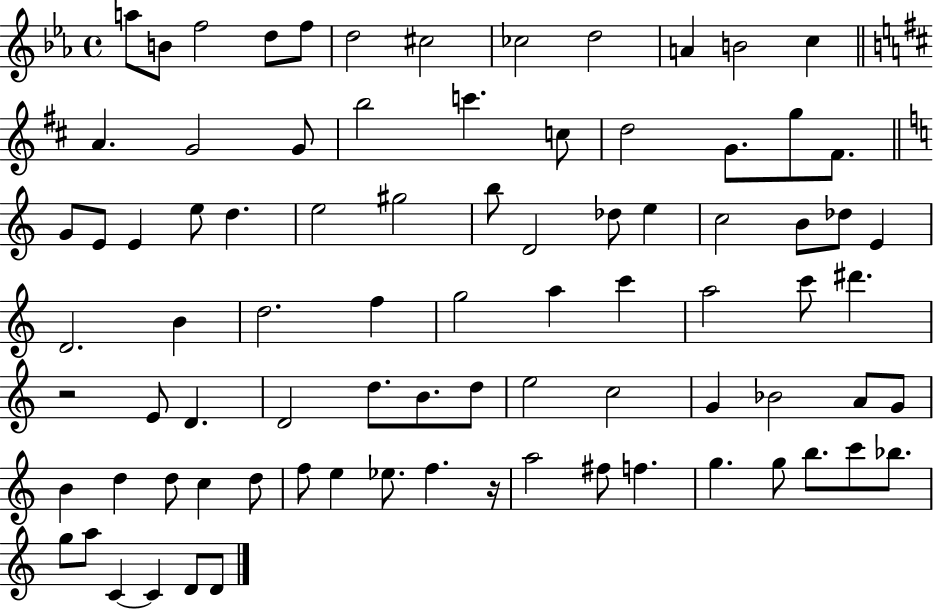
X:1
T:
M:C
L:1/8
K:Eb
=a =B f4 d f | d4 ^c4 | _c4 d4 | =A2 =B4 c2 ||
K:D
A3 G4 G | b4 =c'3 =c | d4 G3/2 g F3/2 ||
K:Am
G E E2 e d3 | e4 ^g4 | b D4 _d e2 | c4 B _d E2 |
D6 B2 | d6 f2 | g4 a2 c'2 | a4 c' ^d'3 |
z4 E D3 | D4 d3/2 B3/2 d | e4 c4 | G2 _B4 A G |
B2 d2 d c2 d | f e2 _e3/2 f3 z/2 | a4 ^f =f3 | g3 g b3/2 c' _b3/2 |
g a C2- C2 D D |]